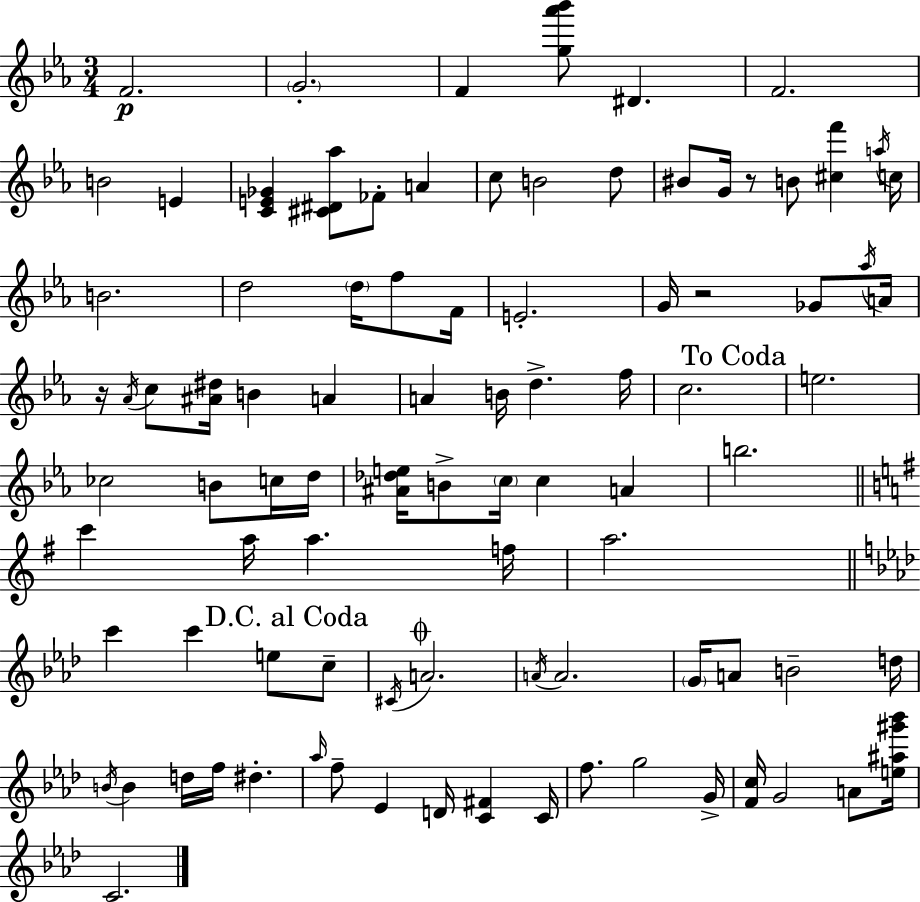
F4/h. G4/h. F4/q [G5,Ab6,Bb6]/e D#4/q. F4/h. B4/h E4/q [C4,E4,Gb4]/q [C#4,D#4,Ab5]/e Fb4/e A4/q C5/e B4/h D5/e B#4/e G4/s R/e B4/e [C#5,F6]/q {A5/s} C5/s B4/h. D5/h D5/s F5/e F4/s E4/h. G4/s R/h Gb4/e {Ab5/s} A4/s R/s {Ab4/s} C5/e [A#4,D#5]/s B4/q A4/q A4/q B4/s D5/q. F5/s C5/h. E5/h. Cb5/h B4/e C5/s D5/s [A#4,Db5,E5]/s B4/e C5/s C5/q A4/q B5/h. C6/q A5/s A5/q. F5/s A5/h. C6/q C6/q E5/e C5/e {C#4/s} A4/h. {A4/s} A4/h. G4/s A4/e B4/h D5/s {B4/s} B4/q D5/s F5/s D#5/q. {Ab5/s} F5/e Eb4/q D4/s [C4,F#4]/q C4/s F5/e. G5/h G4/s [F4,C5]/s G4/h A4/e [E5,A#5,G#6,Bb6]/s C4/h.